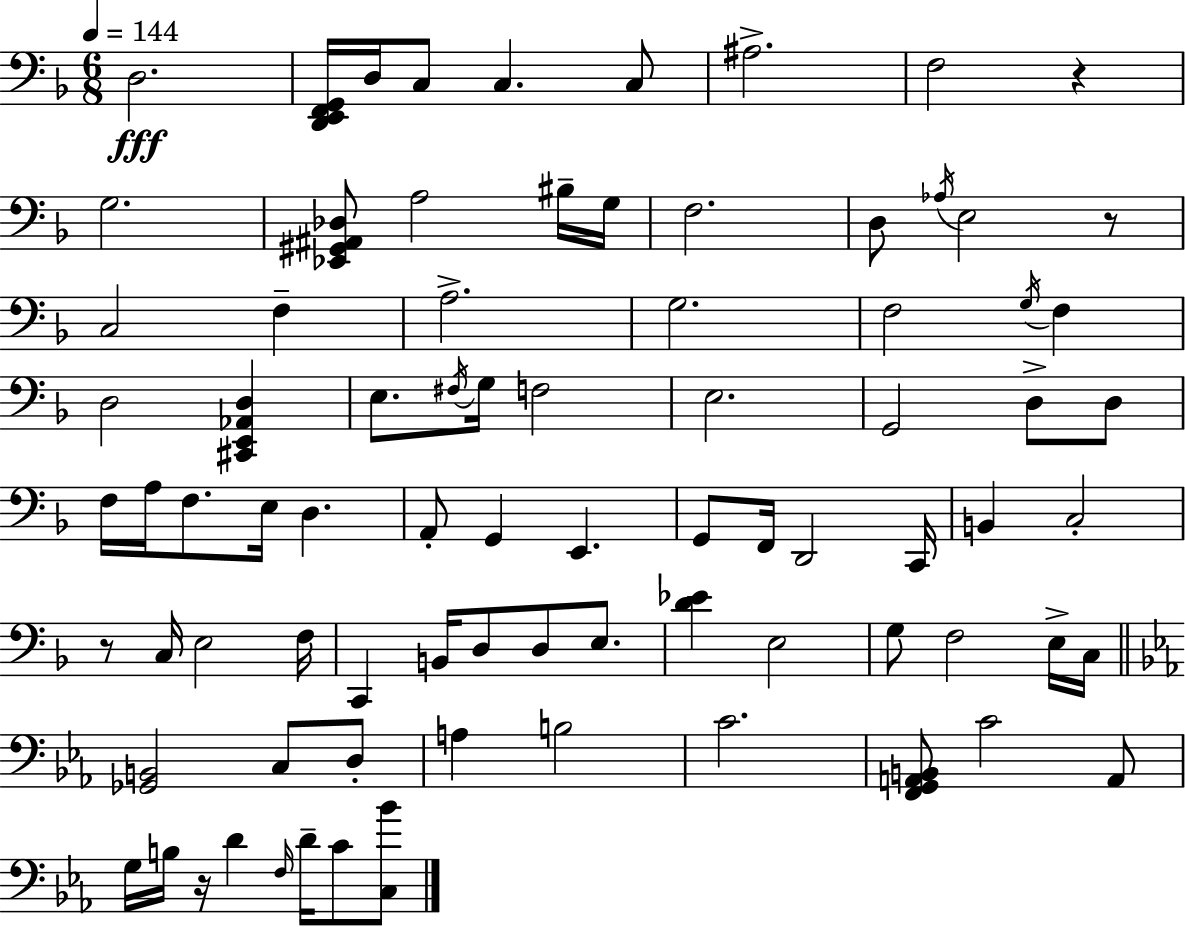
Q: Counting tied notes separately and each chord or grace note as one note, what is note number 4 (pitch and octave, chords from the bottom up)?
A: C3